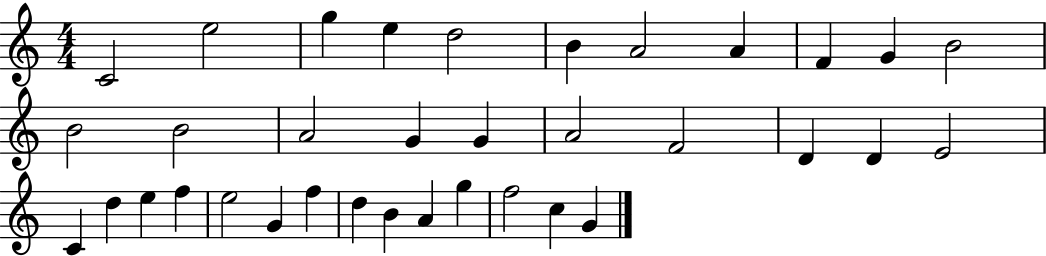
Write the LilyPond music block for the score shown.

{
  \clef treble
  \numericTimeSignature
  \time 4/4
  \key c \major
  c'2 e''2 | g''4 e''4 d''2 | b'4 a'2 a'4 | f'4 g'4 b'2 | \break b'2 b'2 | a'2 g'4 g'4 | a'2 f'2 | d'4 d'4 e'2 | \break c'4 d''4 e''4 f''4 | e''2 g'4 f''4 | d''4 b'4 a'4 g''4 | f''2 c''4 g'4 | \break \bar "|."
}